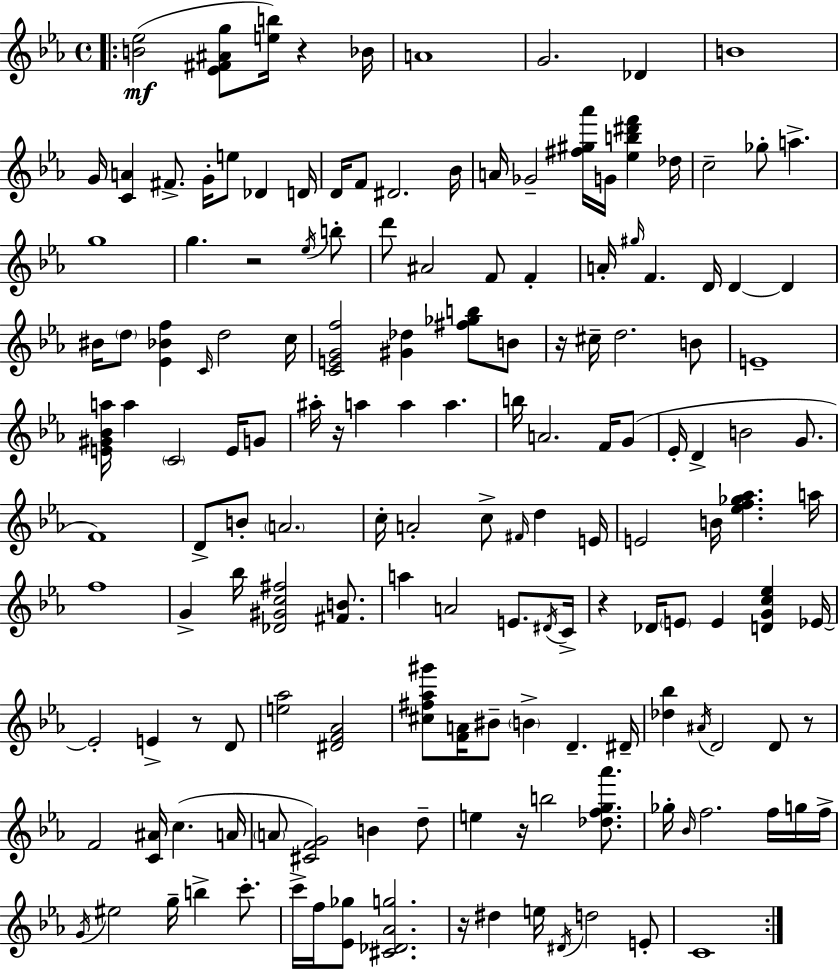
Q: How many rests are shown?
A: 9